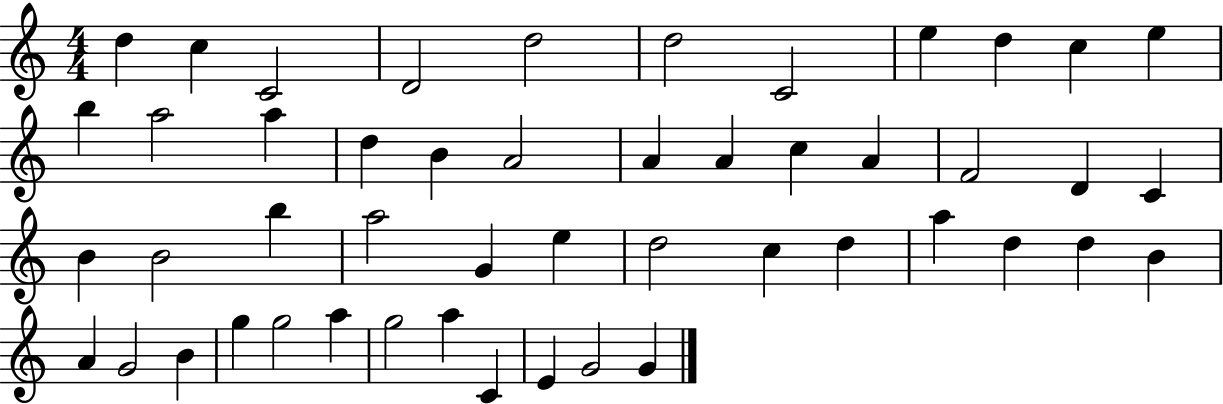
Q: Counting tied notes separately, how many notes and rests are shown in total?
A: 49